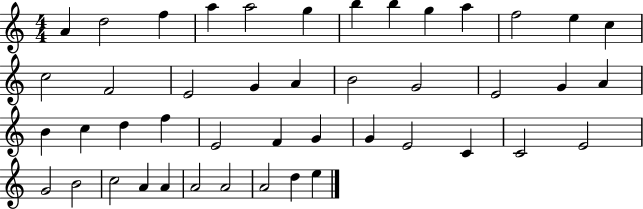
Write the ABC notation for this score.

X:1
T:
M:4/4
L:1/8
K:C
A2 d4 f2 | a2 a4 g2 | b2 b2 g2 a2 | f4 e2 c2 |
c4 F4 | E4 G2 A2 | B4 G4 | E4 G2 A2 |
B2 c2 d2 f2 | E4 F2 G2 | G2 E4 C2 | C4 E4 |
G4 B4 | c4 A2 A2 | A4 A4 | A4 d2 e2 |]